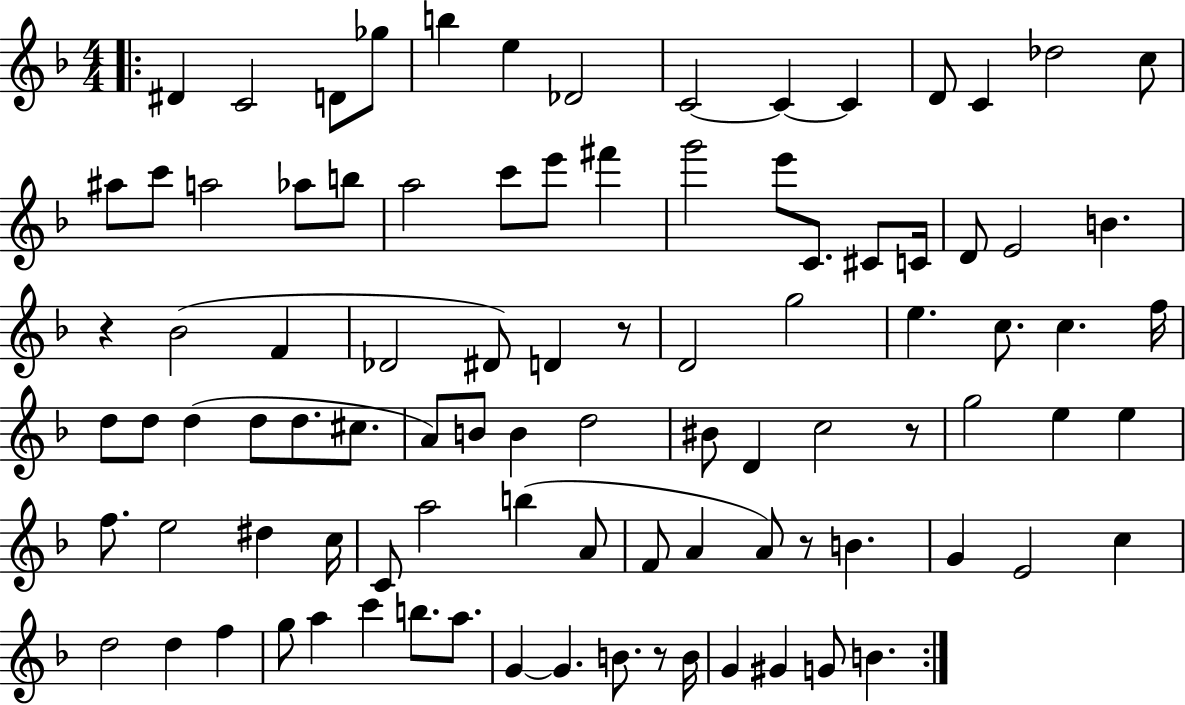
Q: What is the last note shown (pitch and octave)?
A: B4